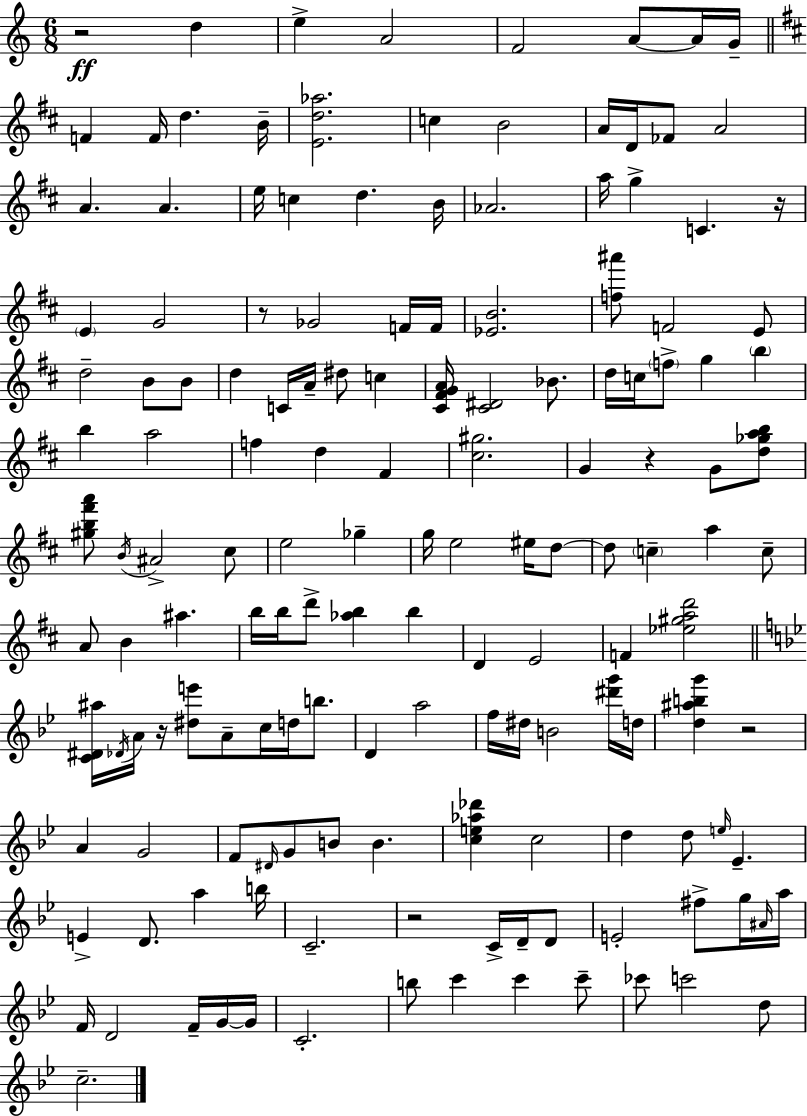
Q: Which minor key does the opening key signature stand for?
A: A minor